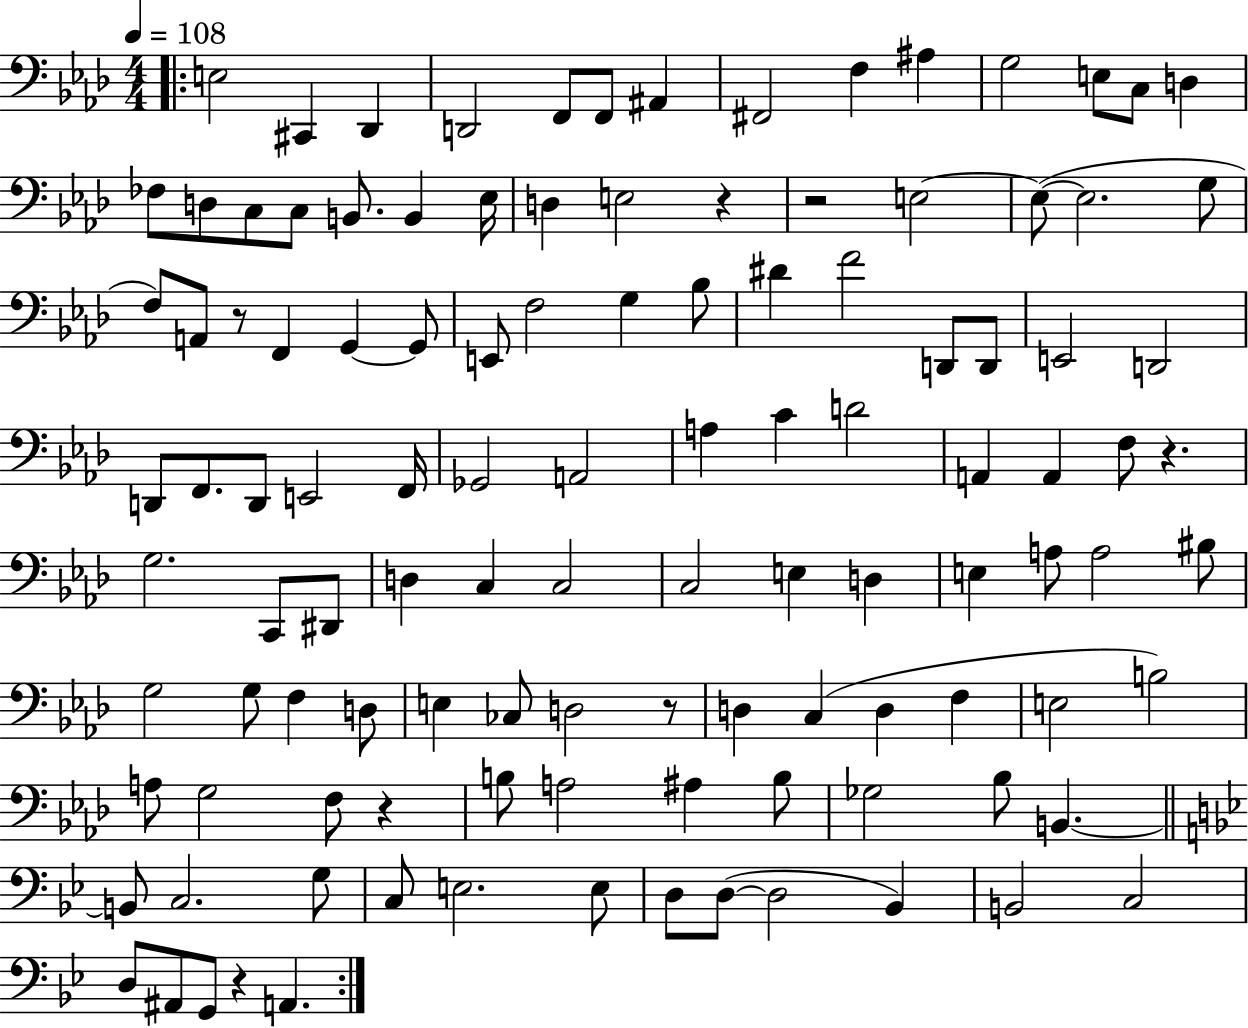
{
  \clef bass
  \numericTimeSignature
  \time 4/4
  \key aes \major
  \tempo 4 = 108
  \repeat volta 2 { \bar ".|:" e2 cis,4 des,4 | d,2 f,8 f,8 ais,4 | fis,2 f4 ais4 | g2 e8 c8 d4 | \break fes8 d8 c8 c8 b,8. b,4 ees16 | d4 e2 r4 | r2 e2~ | e8~( e2. g8 | \break f8) a,8 r8 f,4 g,4~ g,8 | e,8 f2 g4 bes8 | dis'4 f'2 d,8 d,8 | e,2 d,2 | \break d,8 f,8. d,8 e,2 f,16 | ges,2 a,2 | a4 c'4 d'2 | a,4 a,4 f8 r4. | \break g2. c,8 dis,8 | d4 c4 c2 | c2 e4 d4 | e4 a8 a2 bis8 | \break g2 g8 f4 d8 | e4 ces8 d2 r8 | d4 c4( d4 f4 | e2 b2) | \break a8 g2 f8 r4 | b8 a2 ais4 b8 | ges2 bes8 b,4.~ | \bar "||" \break \key bes \major b,8 c2. g8 | c8 e2. e8 | d8 d8~( d2 bes,4) | b,2 c2 | \break d8 ais,8 g,8 r4 a,4. | }
}